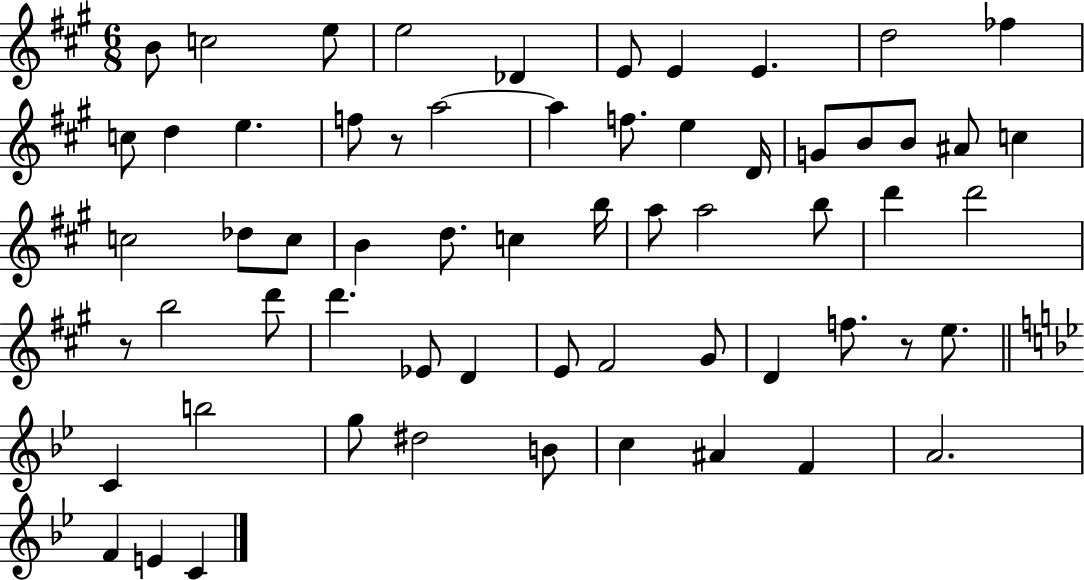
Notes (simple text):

B4/e C5/h E5/e E5/h Db4/q E4/e E4/q E4/q. D5/h Fb5/q C5/e D5/q E5/q. F5/e R/e A5/h A5/q F5/e. E5/q D4/s G4/e B4/e B4/e A#4/e C5/q C5/h Db5/e C5/e B4/q D5/e. C5/q B5/s A5/e A5/h B5/e D6/q D6/h R/e B5/h D6/e D6/q. Eb4/e D4/q E4/e F#4/h G#4/e D4/q F5/e. R/e E5/e. C4/q B5/h G5/e D#5/h B4/e C5/q A#4/q F4/q A4/h. F4/q E4/q C4/q